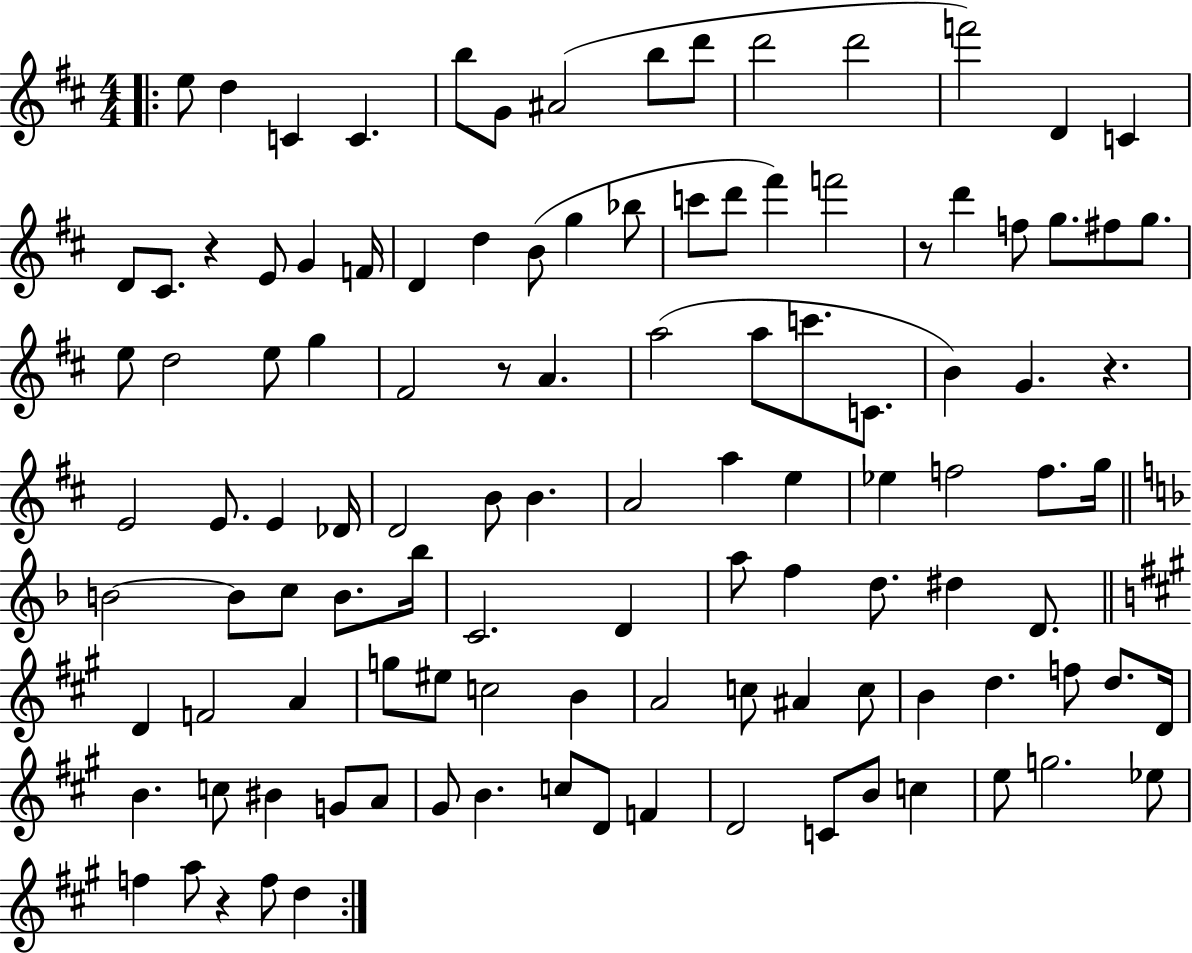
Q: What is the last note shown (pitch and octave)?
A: D5